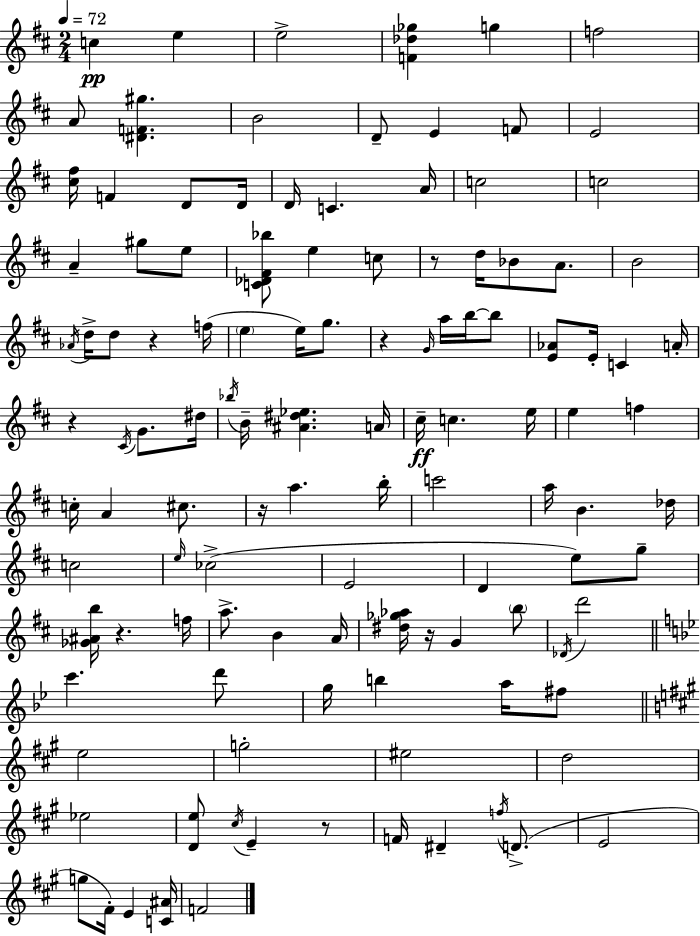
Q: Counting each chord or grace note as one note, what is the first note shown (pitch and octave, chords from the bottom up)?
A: C5